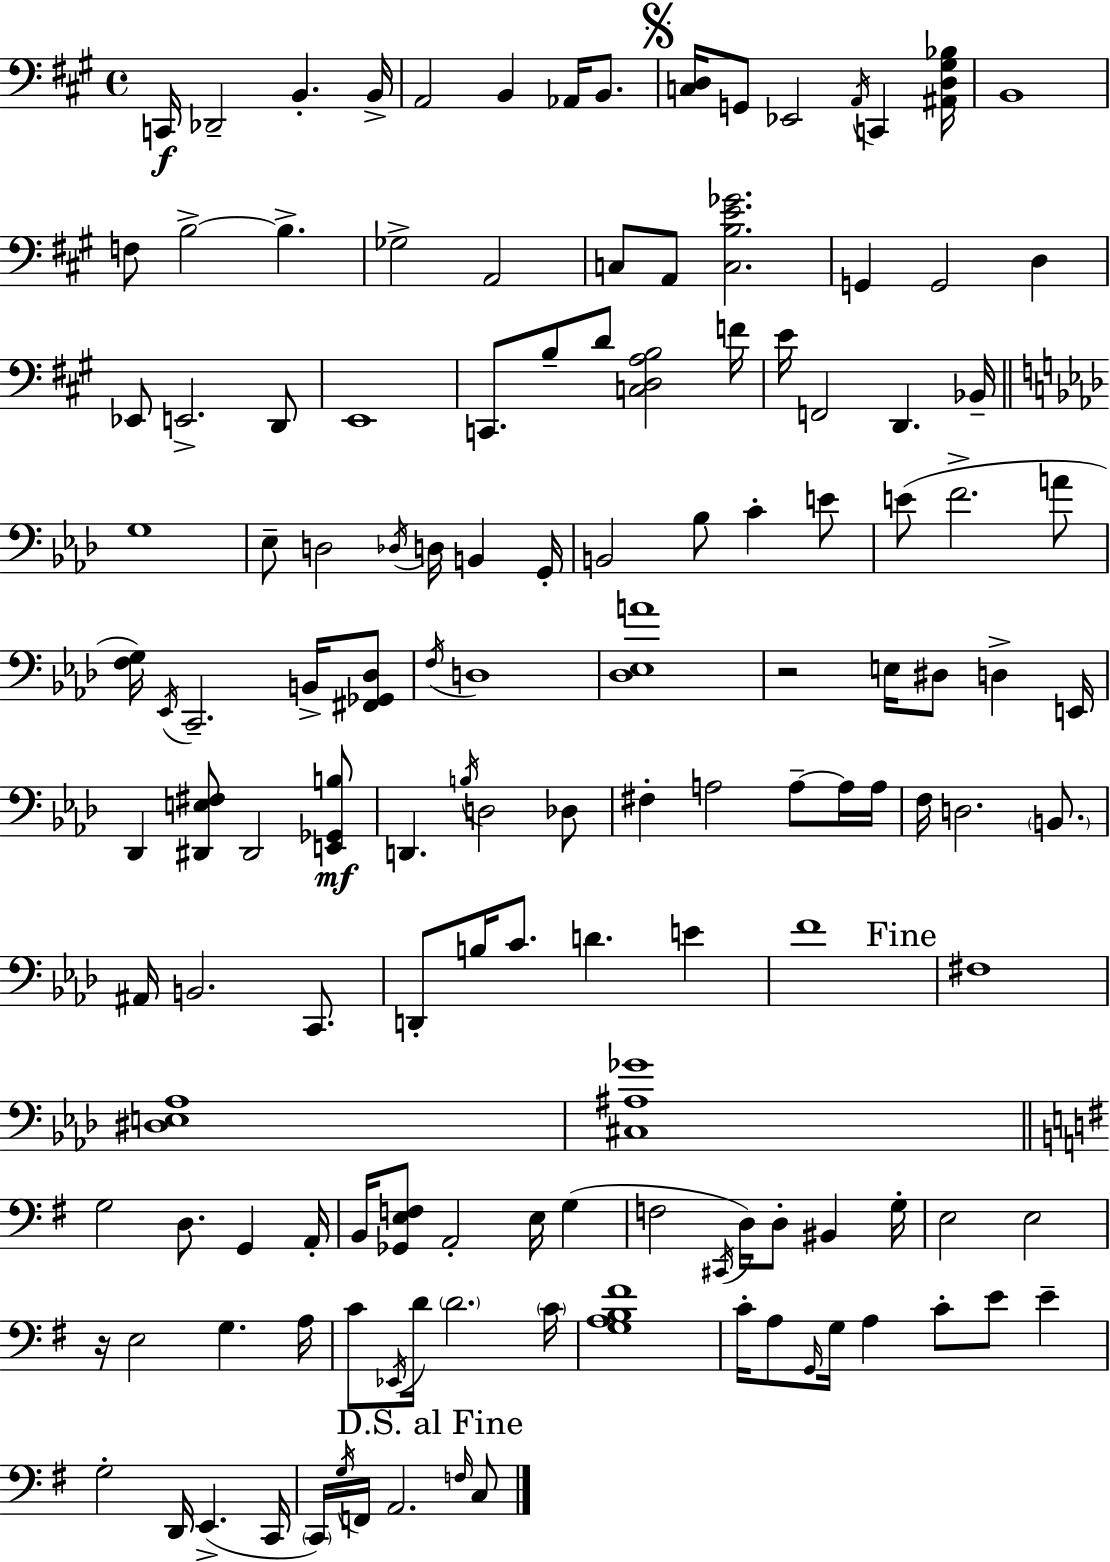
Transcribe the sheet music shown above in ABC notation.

X:1
T:
M:C
L:1/8
K:A clef=bass
!f!=C,,/2 !tenuto!_D,,4 .B,,3 !accent!B,,/2 | A,,4 B,,2 _A,,/2 B,,3/2 !segno!| [=C,D,]/2 =G,, _E,,4 {/A,,/2} =C,,2 [^A,,D,^G,_B,]/2 | B,,8 |
=F, !accent!B,4- !accent!B,3 | !accent!_G,4 A,,4 | =C, A,, [=C,B,E_G]6 | =G,,2 =G,,4 D,2 |
_E,, !accent!=E,,6 D,, | E,,8 | =C,,3/2 !tenuto!B, D [=C,D,A,B,]4 =F/2 | E/2 =F,,4 D,,3 !tenuto!_B,,/2 ||
K:Ab clef=bass
G,8 | !tenuto!E, =D,4 {/_D,/2} =D,/2 =B,,2 .G,,/2 | =B,,4 _B, .C2 =E | (=E !accent!F6 =A |
[F,G,]/2) {/E,,/2} !tenuto!C,,6 !accent!=B,,/2 [^F,,_G,,D,] | {/F,/2} =D,8 | [D,E,=A]8 | z4 =E,/2 ^D, !accent!=D,2 =E,,/2 |
D,,2 [^D,,=E,^F,] ^D,,4 !mf![=E,,_G,,=B,] | =D,,3 {/=B,/2} =D,4 _D, | .^F,2 =A,4 !tenuto!=A,- =A,/2 =A,/2 | F,/2 =D,6 =B,,3/2 |
^A,,/2 =B,,6 C,,3/2 | .=D,, =B,/2 C3/2 =D3 =E2 | F8 "^Fine"| ^F,8 |
[^D,=E,A,]8 | [^C,^A,_G]8 ||
K:G clef=bass
G,4 D,3/2 G,,2 .A,,/2 | B,,/2 [_G,,E,=F,] .A,,4 E,/2 (=G,2 | =F,4 {/^C,,/2} D,/2) .D, ^B,,2 .G,/2 | E,4 E,4 |
z/2 E,4 G,3 A,/2 | C {/_E,,/2} D/2 D6 C/2 | [G,A,B,F]8 | .C/2 A, {G,,/2} G,/2 A,2 .C E !tenuto!E2 |
.G,4 D,,/2 (!accent!E,,3 C,,/2 | C,,/2) {/G,/2} =F,,/2 A,,6 {=F,/2} C, "^D.S. al Fine"|]